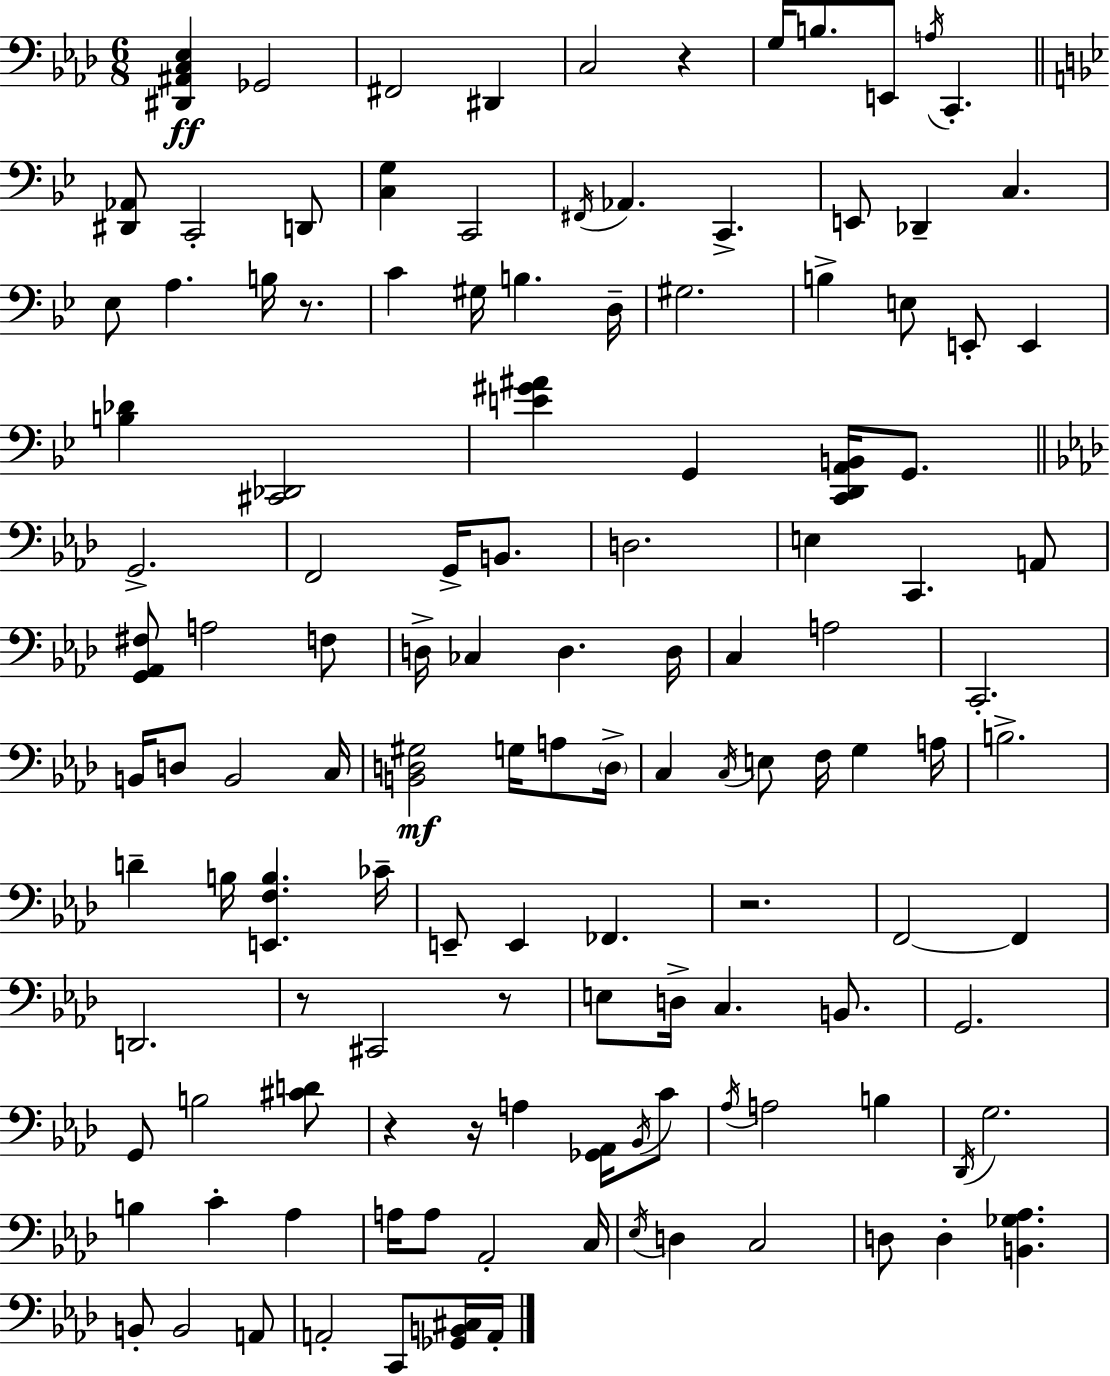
{
  \clef bass
  \numericTimeSignature
  \time 6/8
  \key f \minor
  <dis, ais, c ees>4\ff ges,2 | fis,2 dis,4 | c2 r4 | g16 b8. e,8 \acciaccatura { a16 } c,4.-. | \break \bar "||" \break \key bes \major <dis, aes,>8 c,2-. d,8 | <c g>4 c,2 | \acciaccatura { fis,16 } aes,4. c,4.-> | e,8 des,4-- c4. | \break ees8 a4. b16 r8. | c'4 gis16 b4. d16-- | gis2. | b4-> e8 e,8-. e,4 | \break <b des'>4 <cis, des,>2 | <e' gis' ais'>4 g,4 <c, d, a, b,>16 g,8. | \bar "||" \break \key f \minor g,2.-> | f,2 g,16-> b,8. | d2. | e4 c,4. a,8 | \break <g, aes, fis>8 a2 f8 | d16-> ces4 d4. d16 | c4 a2 | c,2.-. | \break b,16 d8 b,2 c16 | <b, d gis>2\mf g16 a8 \parenthesize d16-> | c4 \acciaccatura { c16 } e8 f16 g4 a16 | b2.-> | \break d'4-- b16 <e, f b>4. ces'16-- | e,8-- e,4 fes,4. | r2. | f,2~ f,4 | \break d,2. | r8 cis,2 r8 | e8 d16-> c4. b,8. | g,2. | \break g,8 b2 <cis' d'>8 | r4 r16 a4 <ges, aes,>16 \acciaccatura { bes,16 } c'8 | \acciaccatura { aes16 } a2 b4 | \acciaccatura { des,16 } g2. | \break b4 c'4-. aes4 | a16 a8 aes,2-. c16 | \acciaccatura { ees16 } d4 c2 | d8 d4-. <b, ges aes>4. | \break b,8-. b,2 a,8 | a,2-. c,8 <ges, b, cis>16 a,16-. | \bar "|."
}